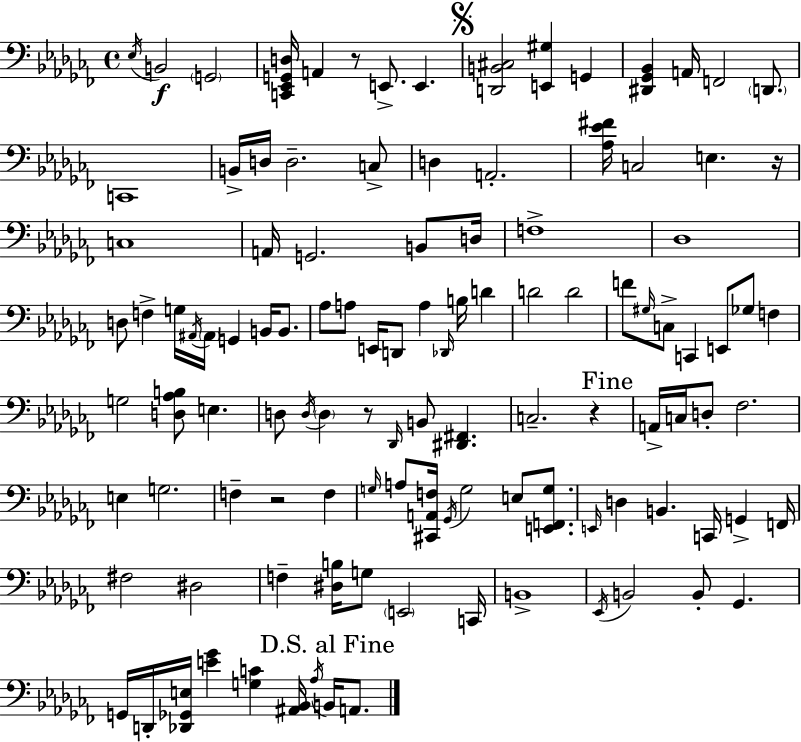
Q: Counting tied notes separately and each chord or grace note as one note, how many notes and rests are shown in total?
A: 113